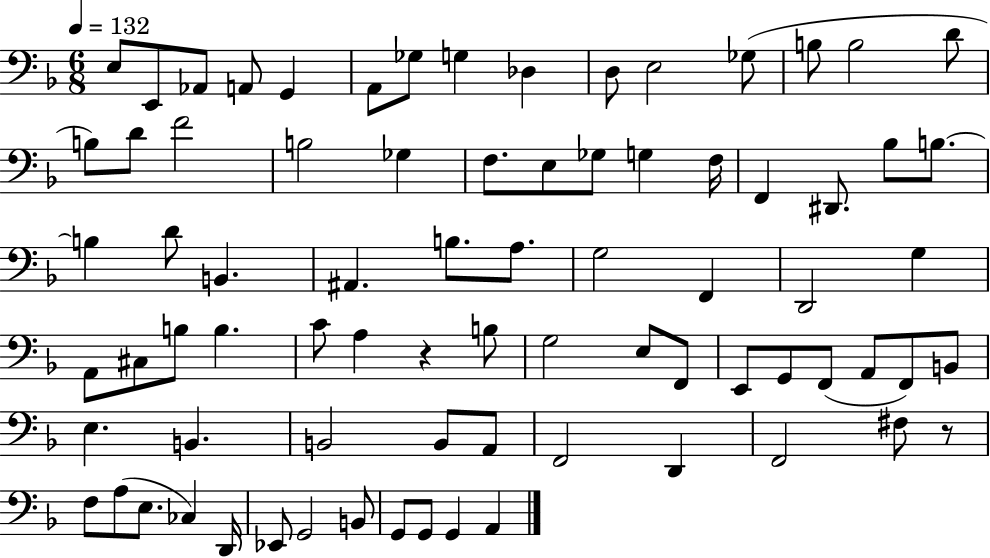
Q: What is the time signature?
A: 6/8